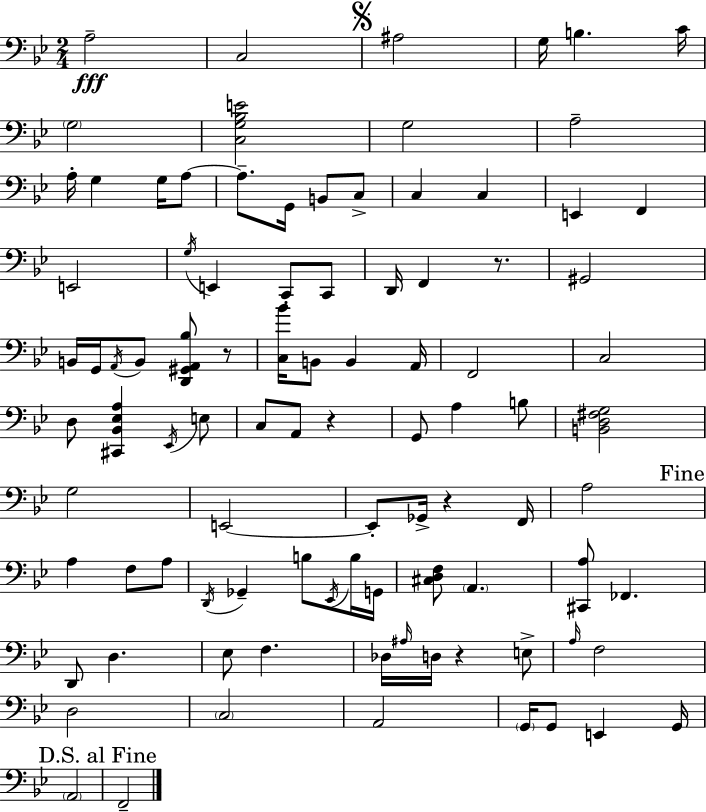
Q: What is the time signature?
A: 2/4